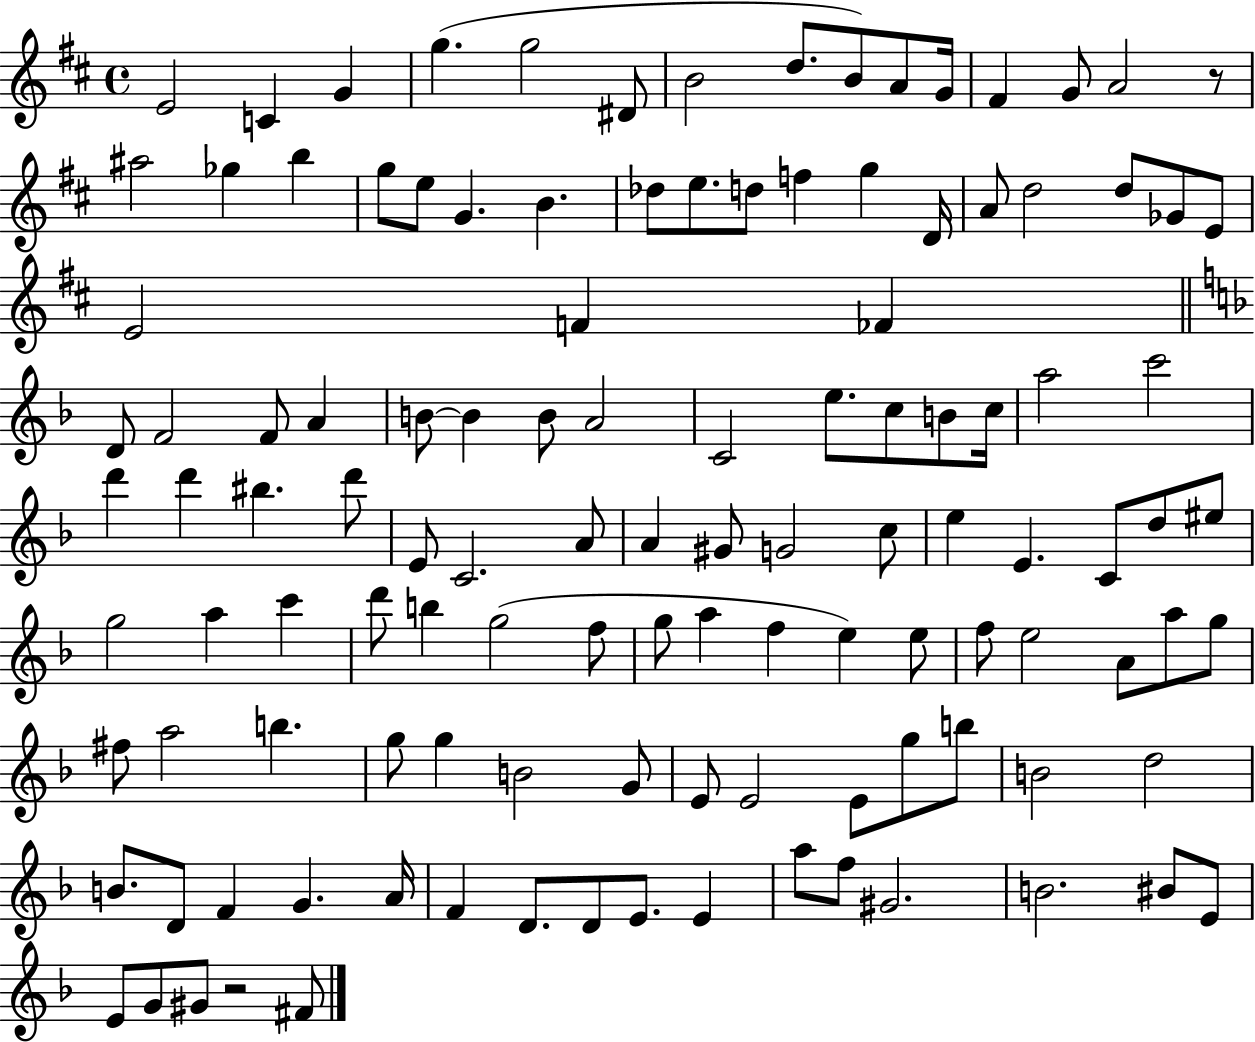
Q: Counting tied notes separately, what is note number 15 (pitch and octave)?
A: A#5